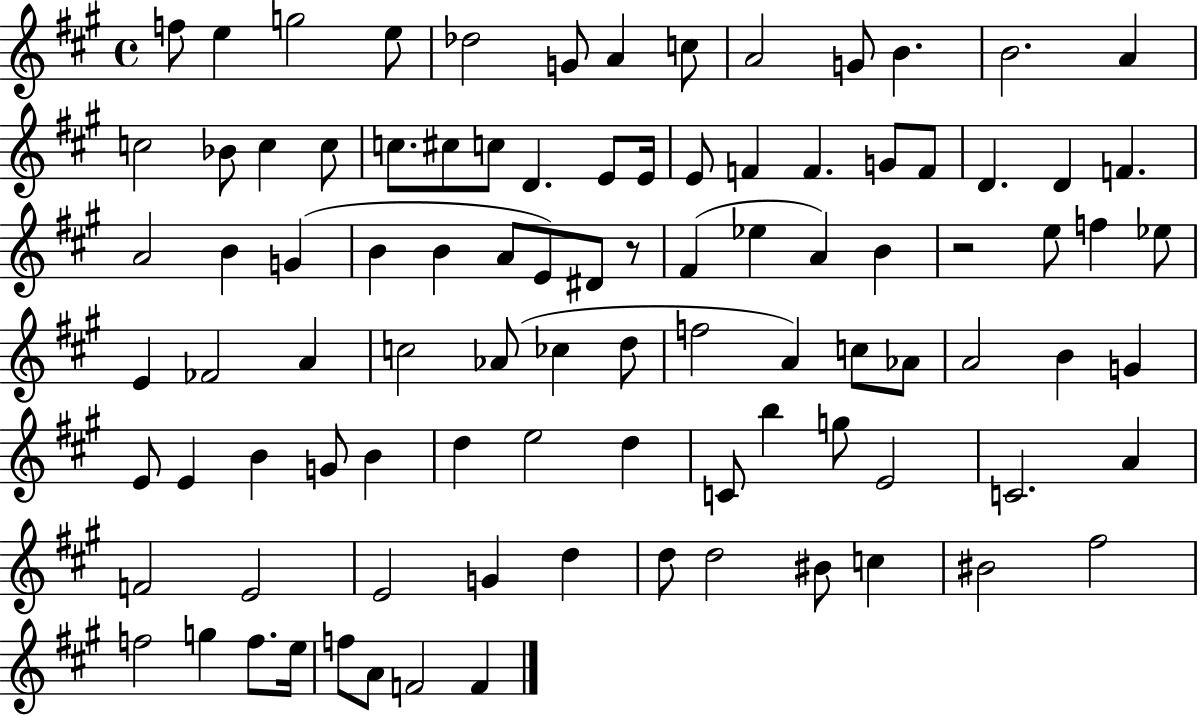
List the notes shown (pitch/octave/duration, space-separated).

F5/e E5/q G5/h E5/e Db5/h G4/e A4/q C5/e A4/h G4/e B4/q. B4/h. A4/q C5/h Bb4/e C5/q C5/e C5/e. C#5/e C5/e D4/q. E4/e E4/s E4/e F4/q F4/q. G4/e F4/e D4/q. D4/q F4/q. A4/h B4/q G4/q B4/q B4/q A4/e E4/e D#4/e R/e F#4/q Eb5/q A4/q B4/q R/h E5/e F5/q Eb5/e E4/q Fb4/h A4/q C5/h Ab4/e Cb5/q D5/e F5/h A4/q C5/e Ab4/e A4/h B4/q G4/q E4/e E4/q B4/q G4/e B4/q D5/q E5/h D5/q C4/e B5/q G5/e E4/h C4/h. A4/q F4/h E4/h E4/h G4/q D5/q D5/e D5/h B#4/e C5/q B#4/h F#5/h F5/h G5/q F5/e. E5/s F5/e A4/e F4/h F4/q